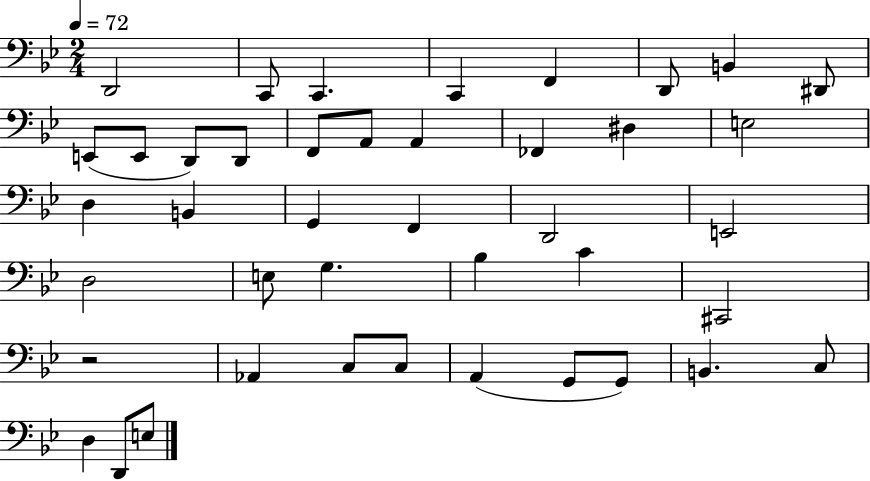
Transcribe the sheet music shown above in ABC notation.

X:1
T:
M:2/4
L:1/8
Q:1/4=72
K:Bb clef=bass
D,,4 | C,, C,,3 | C,,2 F,,2 | D,, =B,,2 ^D,, |
(=E,, =E,, D,,) D,, | F,, A,, A,,2 | _F,,2 ^D,2 | =E,4 |
D,2 =B,,2 | G,,2 F,,2 | D,,4 | =E,,4 |
D,4 | =E, G,3 | B,2 C2 | ^C,,4 |
z4 | _A,,2 C, C, | (A,,2 G,, G,,) | =B,,3 C, |
D,2 D,, =E, |]